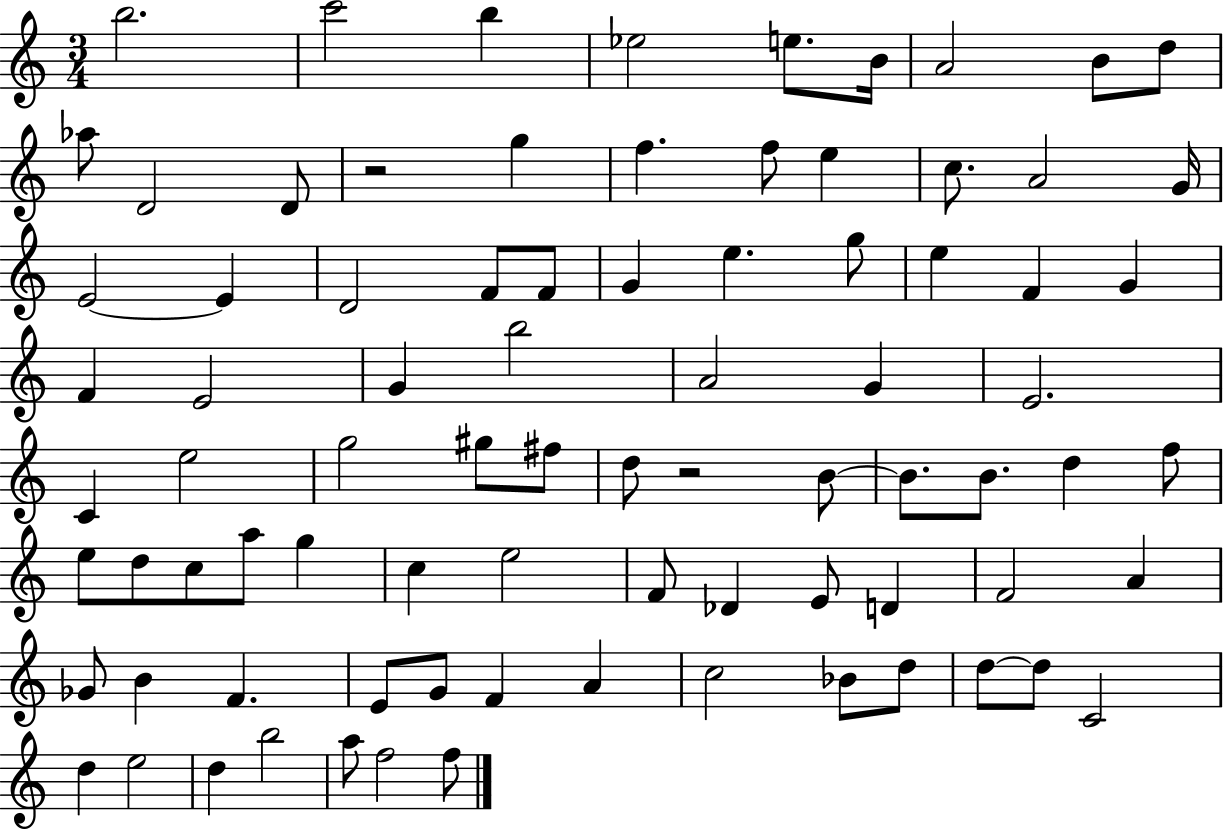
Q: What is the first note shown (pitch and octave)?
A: B5